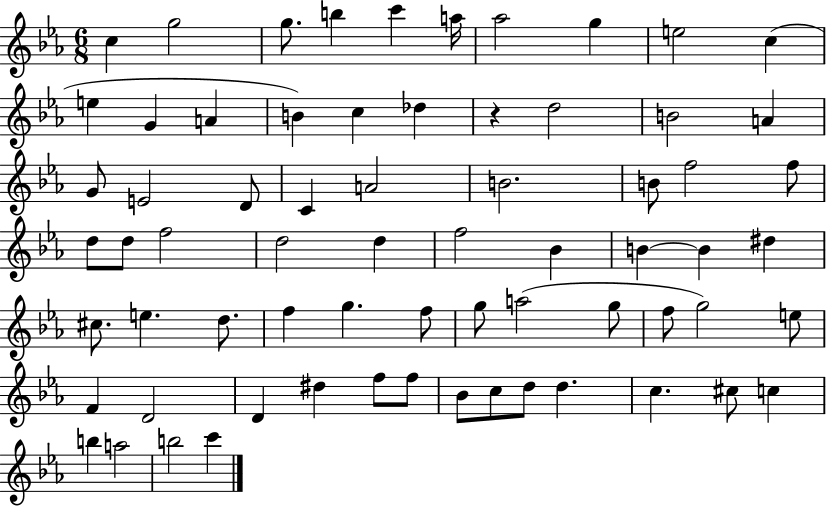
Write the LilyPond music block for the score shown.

{
  \clef treble
  \numericTimeSignature
  \time 6/8
  \key ees \major
  c''4 g''2 | g''8. b''4 c'''4 a''16 | aes''2 g''4 | e''2 c''4( | \break e''4 g'4 a'4 | b'4) c''4 des''4 | r4 d''2 | b'2 a'4 | \break g'8 e'2 d'8 | c'4 a'2 | b'2. | b'8 f''2 f''8 | \break d''8 d''8 f''2 | d''2 d''4 | f''2 bes'4 | b'4~ b'4 dis''4 | \break cis''8. e''4. d''8. | f''4 g''4. f''8 | g''8 a''2( g''8 | f''8 g''2) e''8 | \break f'4 d'2 | d'4 dis''4 f''8 f''8 | bes'8 c''8 d''8 d''4. | c''4. cis''8 c''4 | \break b''4 a''2 | b''2 c'''4 | \bar "|."
}